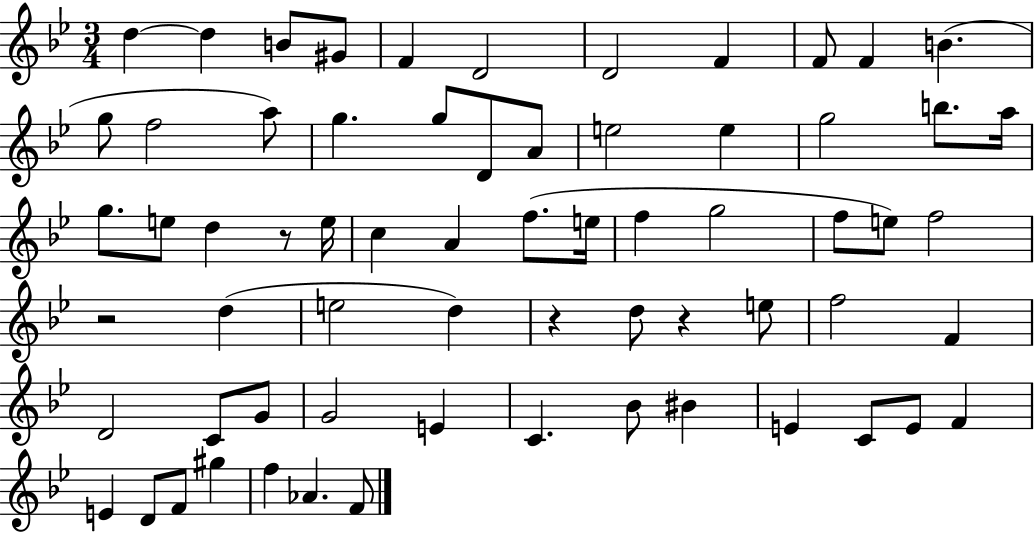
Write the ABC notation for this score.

X:1
T:
M:3/4
L:1/8
K:Bb
d2- d2 =B ^G | F2 D4 | D4 F2 | F F2 (=B3 |
g f4 a) | g3 g D A | =e4 =e2 | g4 =b3/2 a/2 |
g3/2 =e d2 z =e/2 | c2 A2 (f3/2 =e/2 | f2 g4 | f =e) f4 |
z4 (d2 | =e4 d2) | z2 d z2 =e | f4 F2 |
D4 C G | G4 =E2 | C3 B ^B2 | =E2 C =E F2 |
=E2 D F ^g2 | f2 _A3 F |]